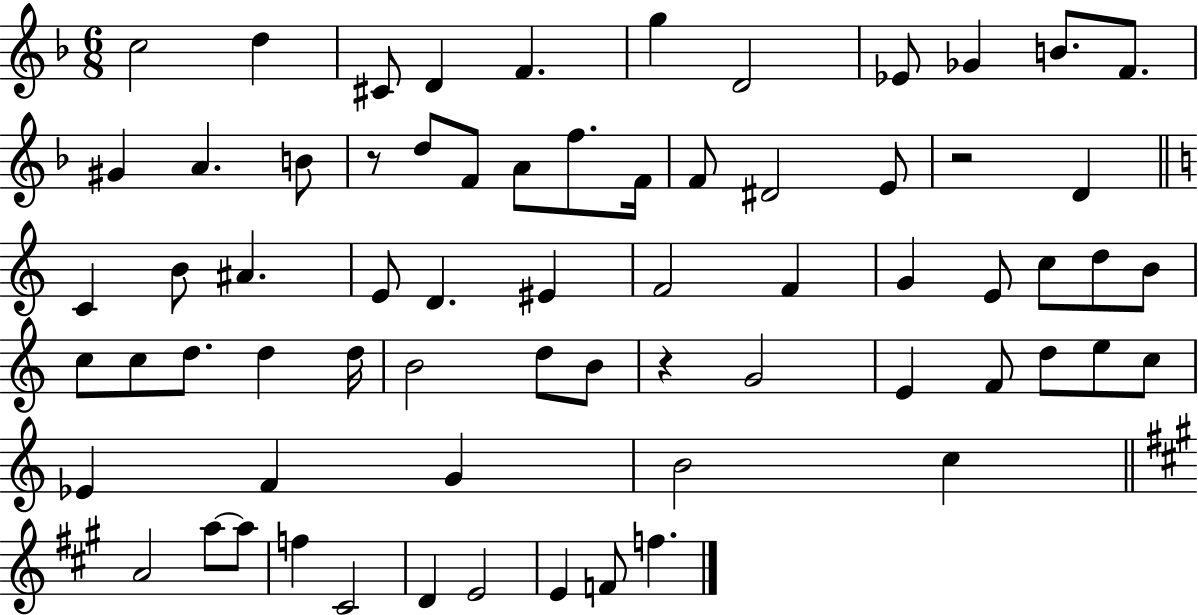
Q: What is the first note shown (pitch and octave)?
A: C5